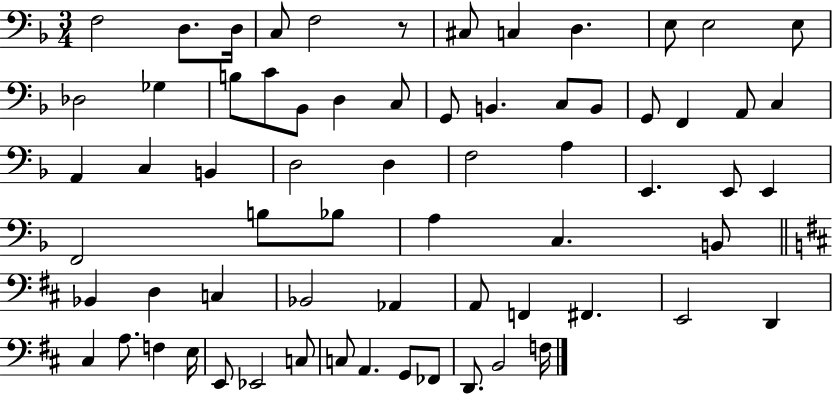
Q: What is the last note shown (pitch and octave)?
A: F3